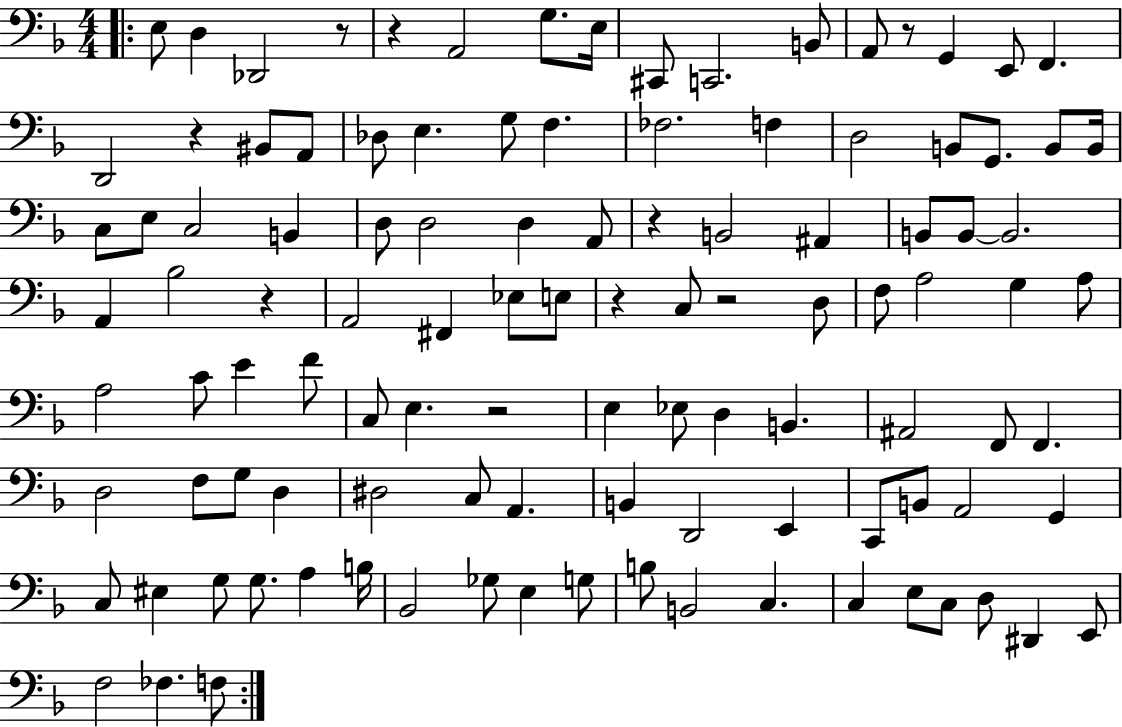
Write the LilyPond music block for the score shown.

{
  \clef bass
  \numericTimeSignature
  \time 4/4
  \key f \major
  \repeat volta 2 { \bar ".|:" e8 d4 des,2 r8 | r4 a,2 g8. e16 | cis,8 c,2. b,8 | a,8 r8 g,4 e,8 f,4. | \break d,2 r4 bis,8 a,8 | des8 e4. g8 f4. | fes2. f4 | d2 b,8 g,8. b,8 b,16 | \break c8 e8 c2 b,4 | d8 d2 d4 a,8 | r4 b,2 ais,4 | b,8 b,8~ b,2. | \break a,4 bes2 r4 | a,2 fis,4 ees8 e8 | r4 c8 r2 d8 | f8 a2 g4 a8 | \break a2 c'8 e'4 f'8 | c8 e4. r2 | e4 ees8 d4 b,4. | ais,2 f,8 f,4. | \break d2 f8 g8 d4 | dis2 c8 a,4. | b,4 d,2 e,4 | c,8 b,8 a,2 g,4 | \break c8 eis4 g8 g8. a4 b16 | bes,2 ges8 e4 g8 | b8 b,2 c4. | c4 e8 c8 d8 dis,4 e,8 | \break f2 fes4. f8 | }
}